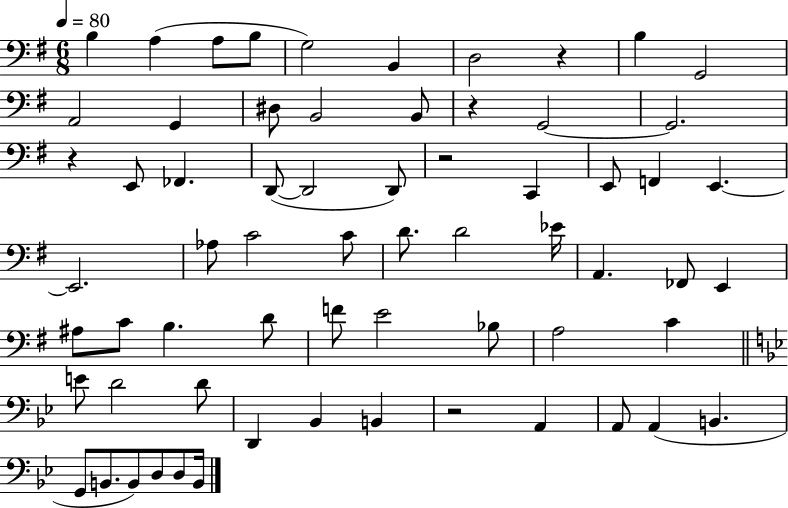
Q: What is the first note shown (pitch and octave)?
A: B3